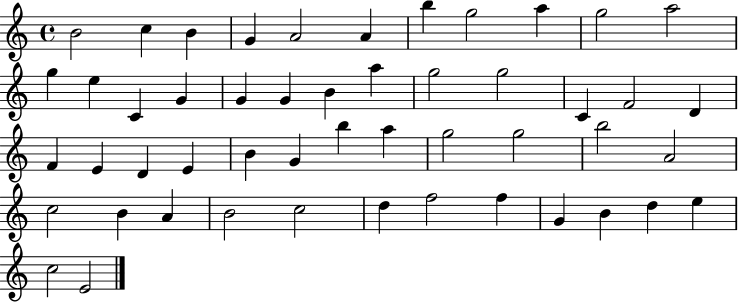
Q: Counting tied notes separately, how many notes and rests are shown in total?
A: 50